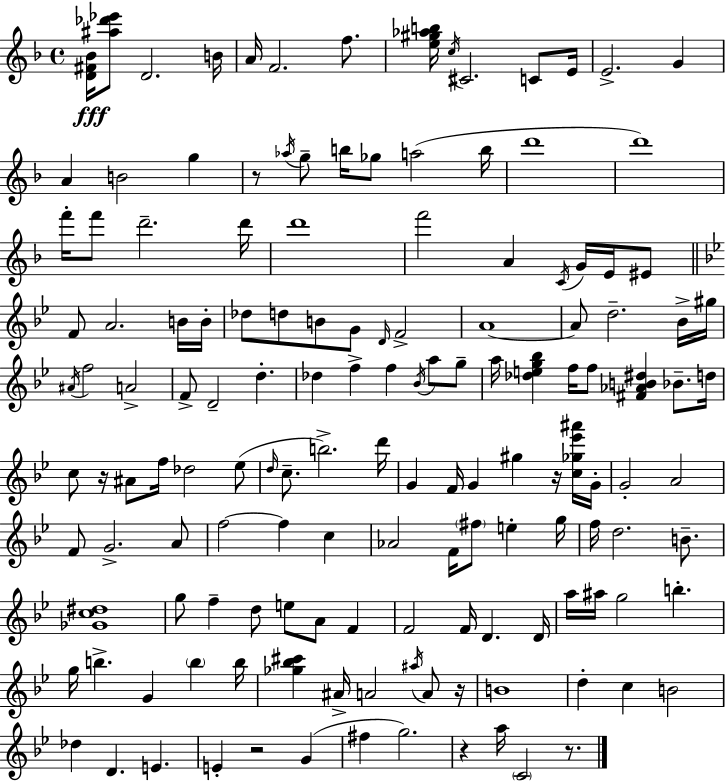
{
  \clef treble
  \time 4/4
  \defaultTimeSignature
  \key f \major
  <d' fis' bes'>16\fff <ais'' des''' ees'''>8 d'2. b'16 | a'16 f'2. f''8. | <e'' gis'' aes'' b''>16 \acciaccatura { c''16 } cis'2. c'8 e'16 | e'2.-> g'4 | \break a'4 b'2 g''4 | r8 \acciaccatura { aes''16 } g''8-- b''16 ges''8 a''2( b''16 | d'''1 | d'''1) | \break f'''16-. f'''8 d'''2.-- d'''16 | d'''1 | f'''2 a'4 \acciaccatura { c'16 } g'16 e'16 eis'8 | \bar "||" \break \key g \minor f'8 a'2. b'16 b'16-. | des''8 d''8 b'8 g'8 \grace { d'16 } f'2-> | a'1~ | a'8 d''2.-- bes'16-> gis''16 | \break \acciaccatura { ais'16 } f''2 a'2-> | f'8-> d'2-- d''4.-. | des''4 f''4-> f''4 \acciaccatura { bes'16 } a''8 g''8-- | a''16 <des'' e'' g'' bes''>4 f''16 f''8 <fis' aes' b' dis''>4 bes'8.-- d''16 | \break c''8 r16 ais'8 f''16 des''2 ees''8( | \grace { d''16 } c''8.-- b''2.->) d'''16 | g'4 f'16 g'4 gis''4 r16 <c'' ges'' ees''' ais'''>16 g'16-. | g'2-. a'2 | \break f'8 g'2.-> a'8 | f''2~ f''4 c''4 | aes'2 f'16 \parenthesize fis''8 e''4-. g''16 | f''16 d''2. b'8.-- | \break <ges' c'' dis''>1 | g''8 f''4-- d''8 e''8 a'8 f'4 | f'2 f'16 d'4. d'16 | a''16 ais''16 g''2 b''4.-. | \break g''16 b''4.-> g'4 \parenthesize b''4 b''16 | <ges'' bes'' cis'''>4 ais'16-> a'2 \acciaccatura { ais''16 } a'8 r16 | b'1 | d''4-. c''4 b'2 | \break des''4 d'4. e'4. | e'4-. r2 g'4( | fis''4 g''2.) | r4 a''16 \parenthesize c'2 r8. | \break \bar "|."
}